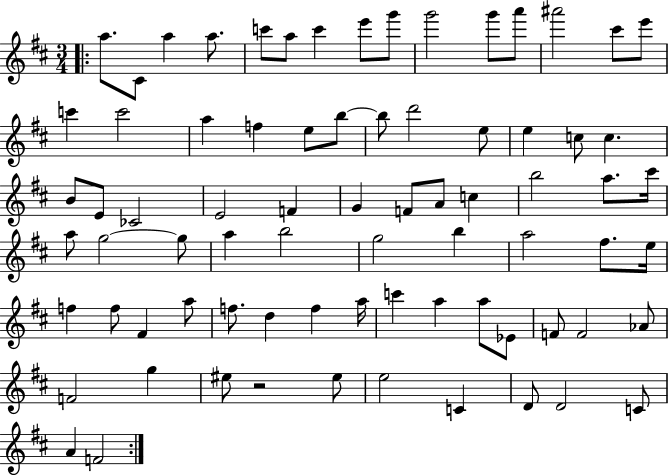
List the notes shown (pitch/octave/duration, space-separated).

A5/e. C#4/e A5/q A5/e. C6/e A5/e C6/q E6/e G6/e G6/h G6/e A6/e A#6/h C#6/e E6/e C6/q C6/h A5/q F5/q E5/e B5/e B5/e D6/h E5/e E5/q C5/e C5/q. B4/e E4/e Cb4/h E4/h F4/q G4/q F4/e A4/e C5/q B5/h A5/e. C#6/s A5/e G5/h G5/e A5/q B5/h G5/h B5/q A5/h F#5/e. E5/s F5/q F5/e F#4/q A5/e F5/e. D5/q F5/q A5/s C6/q A5/q A5/e Eb4/e F4/e F4/h Ab4/e F4/h G5/q E#5/e R/h E#5/e E5/h C4/q D4/e D4/h C4/e A4/q F4/h